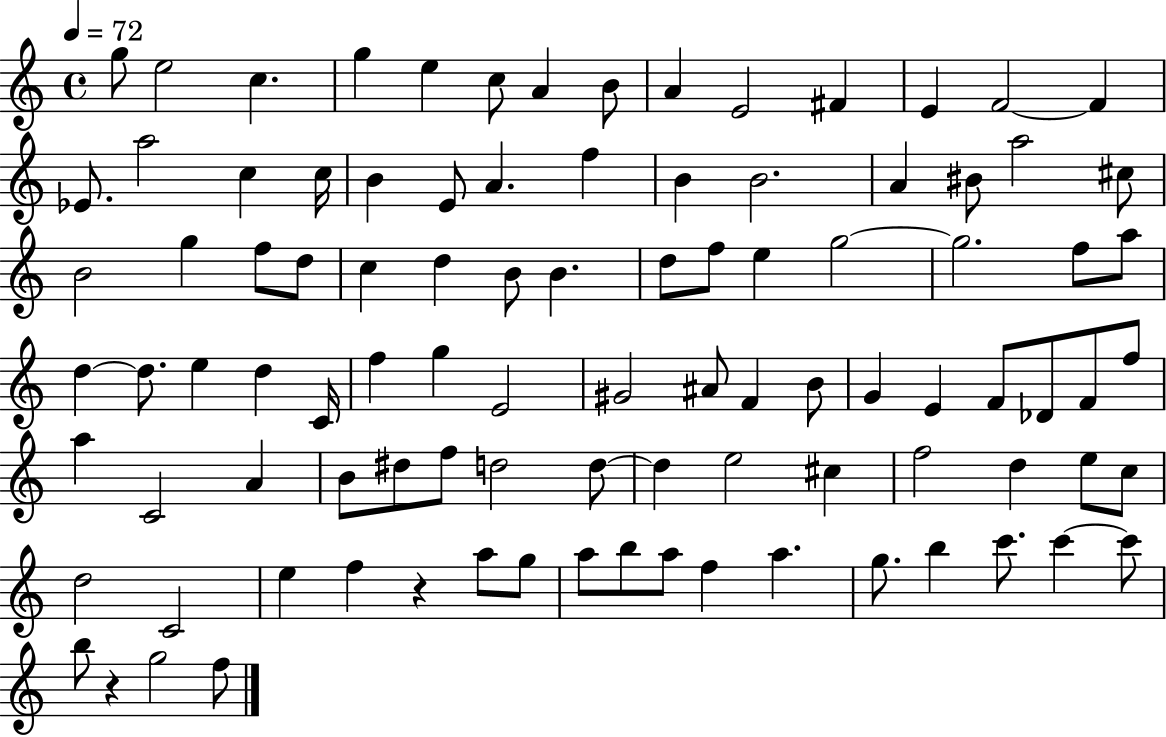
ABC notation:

X:1
T:
M:C
L:1/8
Q:1/4=72
K:C
g e4 c3 | g2 e2 c A2 B | A2 E4 ^F2 | E2 F4- F2 |
_E3/2 a4 c2 c/2 | B2 E A3 f2 | B2 B6 | A2 ^B a4 ^c |
B4 g2 f d | c2 d2 B B3 | d f e2 g4- | g6 f a |
d2- d3/2 e2 d2 C/2 | f2 g2 E4 | ^G4 ^A F2 B | G2 E2 F _D F f |
a2 C4 A2 | B ^d f =d4 =d- | d2 e4 ^c2 | f4 d2 e c |
d4 C4 | e2 f2 z2 a g | a b a f2 a3 | g3/2 b2 c'3/2 c'2- c' |
b z2 g4 f |]